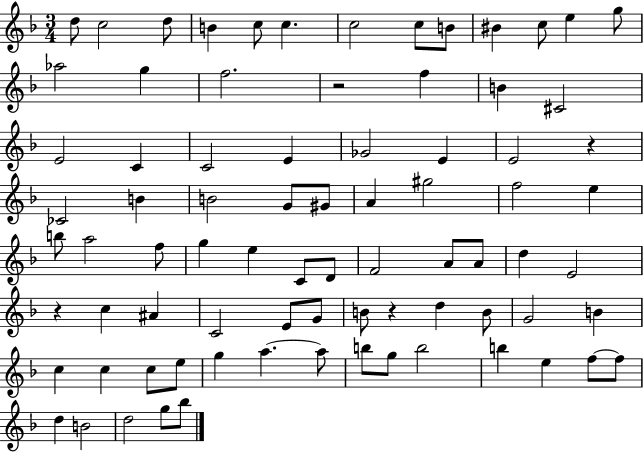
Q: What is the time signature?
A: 3/4